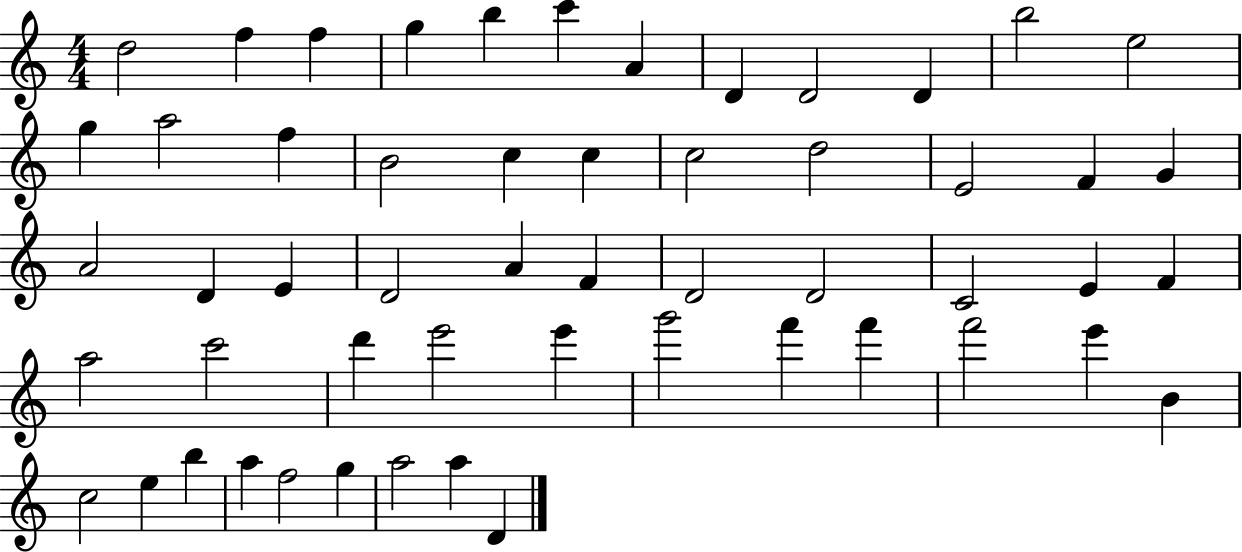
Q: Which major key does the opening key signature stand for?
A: C major